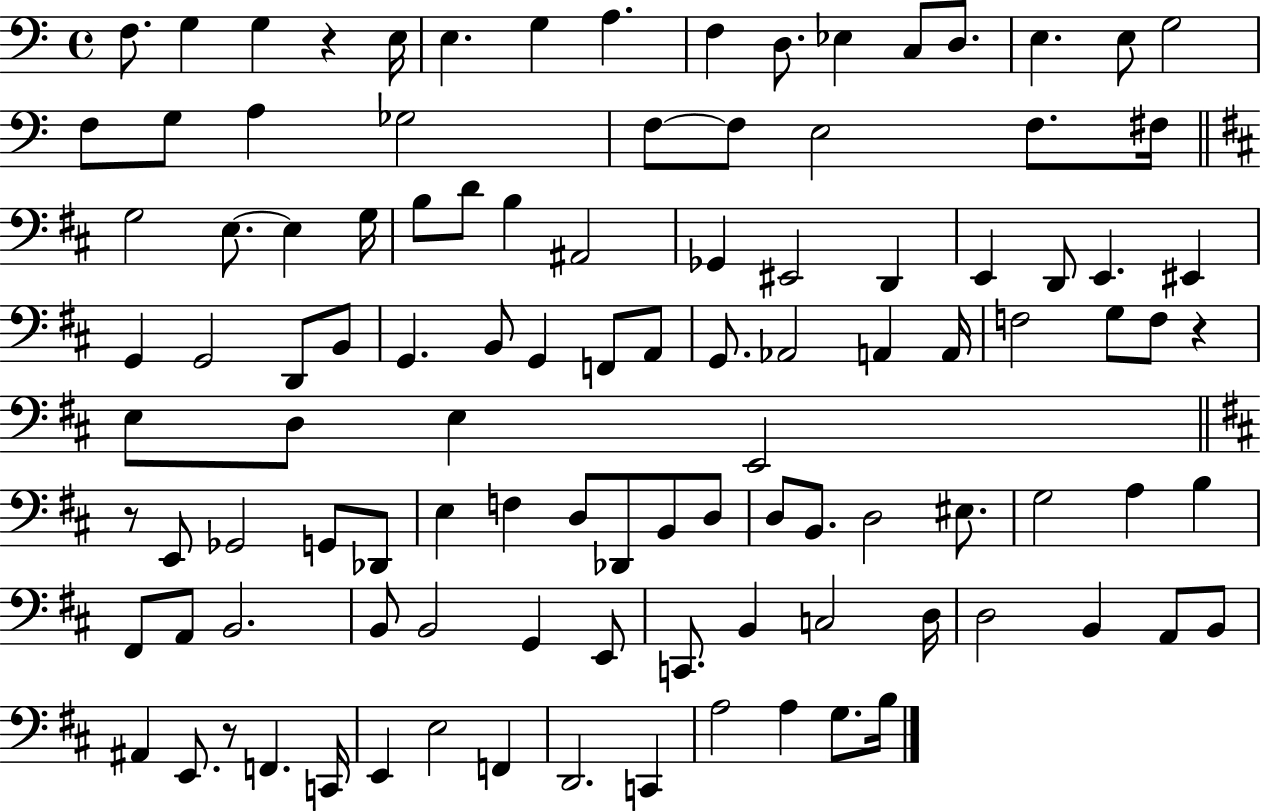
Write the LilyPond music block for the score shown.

{
  \clef bass
  \time 4/4
  \defaultTimeSignature
  \key c \major
  f8. g4 g4 r4 e16 | e4. g4 a4. | f4 d8. ees4 c8 d8. | e4. e8 g2 | \break f8 g8 a4 ges2 | f8~ f8 e2 f8. fis16 | \bar "||" \break \key d \major g2 e8.~ e4 g16 | b8 d'8 b4 ais,2 | ges,4 eis,2 d,4 | e,4 d,8 e,4. eis,4 | \break g,4 g,2 d,8 b,8 | g,4. b,8 g,4 f,8 a,8 | g,8. aes,2 a,4 a,16 | f2 g8 f8 r4 | \break e8 d8 e4 e,2 | \bar "||" \break \key d \major r8 e,8 ges,2 g,8 des,8 | e4 f4 d8 des,8 b,8 d8 | d8 b,8. d2 eis8. | g2 a4 b4 | \break fis,8 a,8 b,2. | b,8 b,2 g,4 e,8 | c,8. b,4 c2 d16 | d2 b,4 a,8 b,8 | \break ais,4 e,8. r8 f,4. c,16 | e,4 e2 f,4 | d,2. c,4 | a2 a4 g8. b16 | \break \bar "|."
}